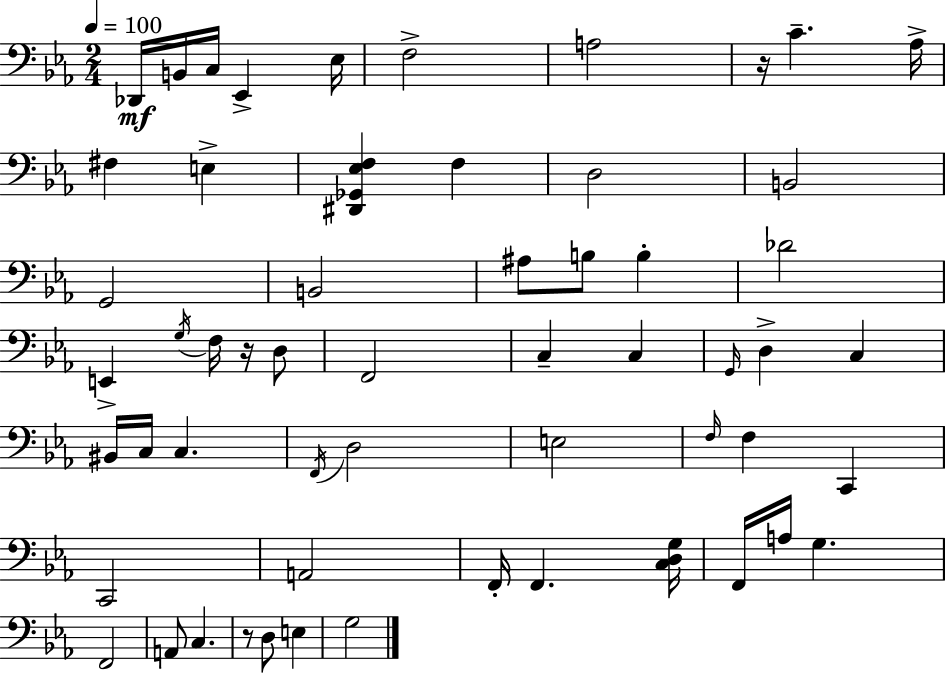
X:1
T:
M:2/4
L:1/8
Q:1/4=100
K:Cm clef=bass
!mf!_D,,/2 =B,,/2 C,/2 !accent!E,,2 E,/2 | !accent!F,4 | =A,4 | z/2 !tenuto!C3 !accent!A,/2 |
^F,2 !accent!=E,2 | [^D,,_G,,E,F,]2 F,2 | D,4 | =B,,4 |
G,,4 | =B,,4 | ^A, =B, .=B,2 | _D4 |
!accent!=E,,2 {/G,/2} F,/2 z/2 D, | F,,4 | !tenuto!C,2 C,2 | {G,,/2} !accent!D,2 C,2 |
^B,,/2 C,/2 C,3 | {/F,,/2} D,4 | =E,4 | {F,/2} F,2 C,,2 |
C,,4 | =A,,4 | .F,,/2 F,,3 [C,D,G,]/2 | F,,/2 =A,/2 G,3 |
F,,4 | =A,, C,3 | z D, =E,2 | G,4 |]